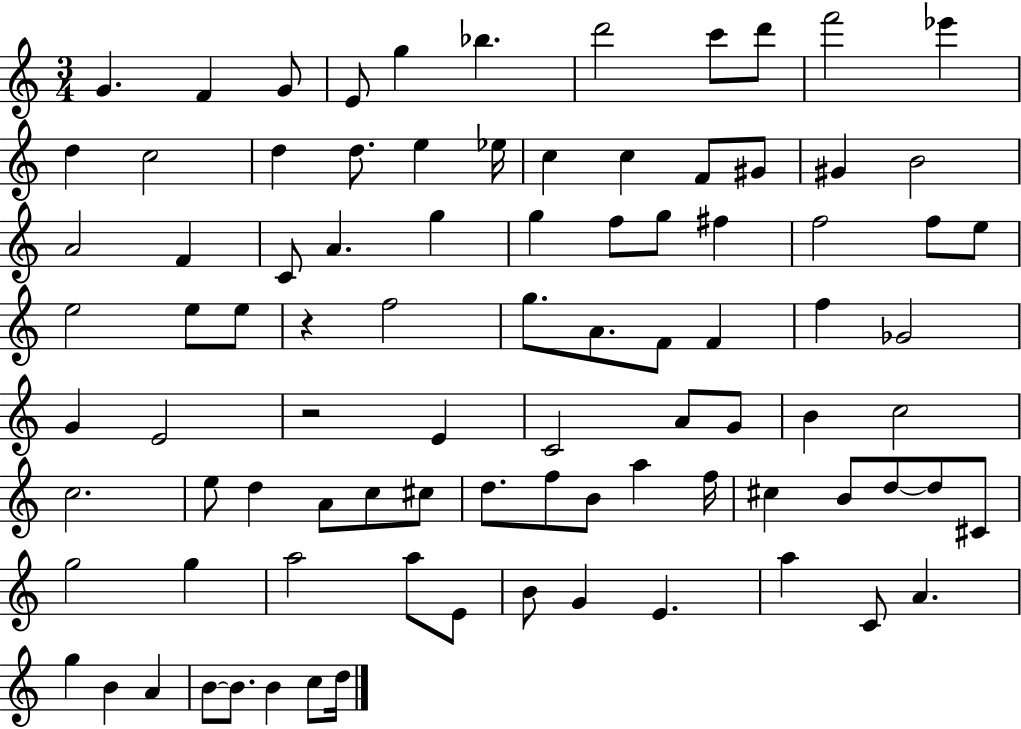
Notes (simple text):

G4/q. F4/q G4/e E4/e G5/q Bb5/q. D6/h C6/e D6/e F6/h Eb6/q D5/q C5/h D5/q D5/e. E5/q Eb5/s C5/q C5/q F4/e G#4/e G#4/q B4/h A4/h F4/q C4/e A4/q. G5/q G5/q F5/e G5/e F#5/q F5/h F5/e E5/e E5/h E5/e E5/e R/q F5/h G5/e. A4/e. F4/e F4/q F5/q Gb4/h G4/q E4/h R/h E4/q C4/h A4/e G4/e B4/q C5/h C5/h. E5/e D5/q A4/e C5/e C#5/e D5/e. F5/e B4/e A5/q F5/s C#5/q B4/e D5/e D5/e C#4/e G5/h G5/q A5/h A5/e E4/e B4/e G4/q E4/q. A5/q C4/e A4/q. G5/q B4/q A4/q B4/e B4/e. B4/q C5/e D5/s